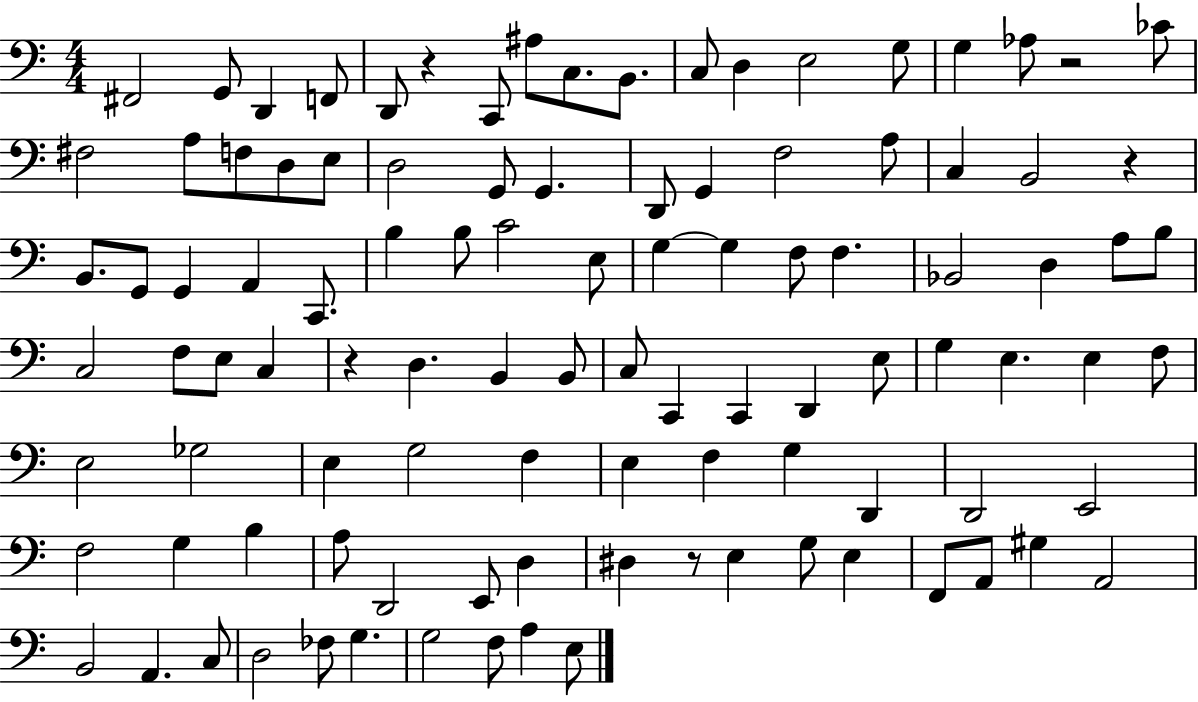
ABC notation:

X:1
T:
M:4/4
L:1/8
K:C clef=bass
^F,,4 G,, D,,2 =F,, | D,, z2 C,, ^A, C,3/2 B,,3/2 | C, D,2 E,4 G, | G,2 _A, z4 _C |
^F,4 A, =F, D, E, | D,4 G,, G,,3 | D,, G,,2 F,4 A, | C,2 B,,4 z2 |
B,,3/2 G,, G,,2 A,,2 C,,3/2 | B,2 B, C4 E, | G,2- G,2 F, F,3 | _B,,4 D,2 A, =B, |
C,4 F, E, C,2 | z2 D,3 B,,2 B,, | C, C,,2 C,,2 D,,2 E, | G,2 E,3 E,2 F, |
E,4 _G,4 | E,2 G,4 F,2 | E,2 F,2 G,2 D,,2 | D,,4 E,,4 |
F,4 G,2 B,2 | A, D,,4 E,, D,2 | ^D,2 z E,2 G, E,2 | F,, A,, ^G,2 A,,4 |
B,,4 A,,3 C, | D,4 _F, G,3 | G,4 F, A,2 E, |]